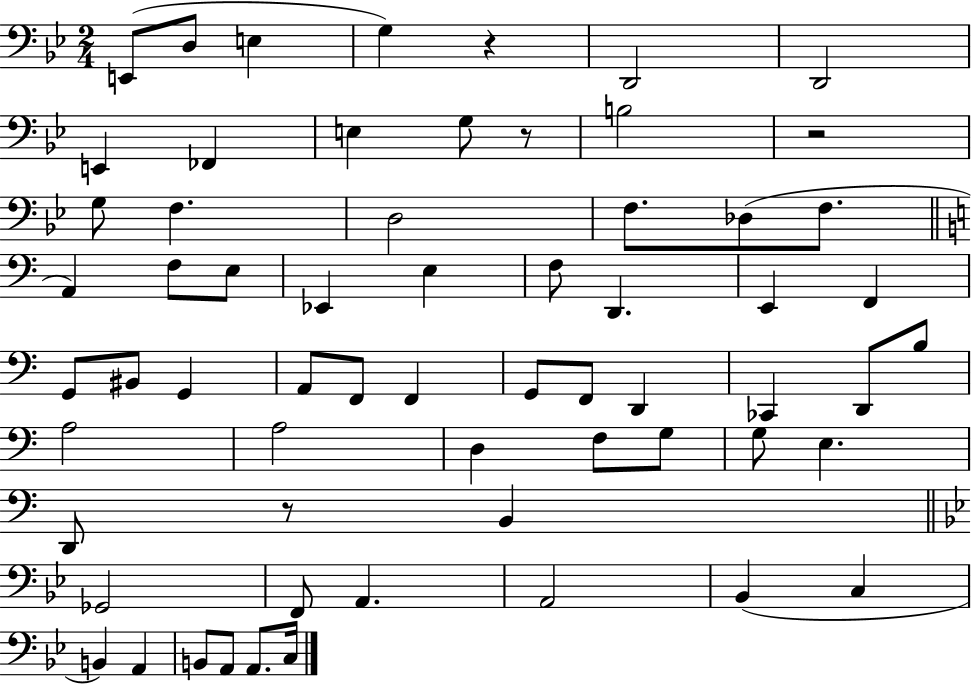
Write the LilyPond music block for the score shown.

{
  \clef bass
  \numericTimeSignature
  \time 2/4
  \key bes \major
  e,8( d8 e4 | g4) r4 | d,2 | d,2 | \break e,4 fes,4 | e4 g8 r8 | b2 | r2 | \break g8 f4. | d2 | f8. des8( f8. | \bar "||" \break \key a \minor a,4) f8 e8 | ees,4 e4 | f8 d,4. | e,4 f,4 | \break g,8 bis,8 g,4 | a,8 f,8 f,4 | g,8 f,8 d,4 | ces,4 d,8 b8 | \break a2 | a2 | d4 f8 g8 | g8 e4. | \break d,8 r8 b,4 | \bar "||" \break \key bes \major ges,2 | f,8 a,4. | a,2 | bes,4( c4 | \break b,4) a,4 | b,8 a,8 a,8. c16 | \bar "|."
}